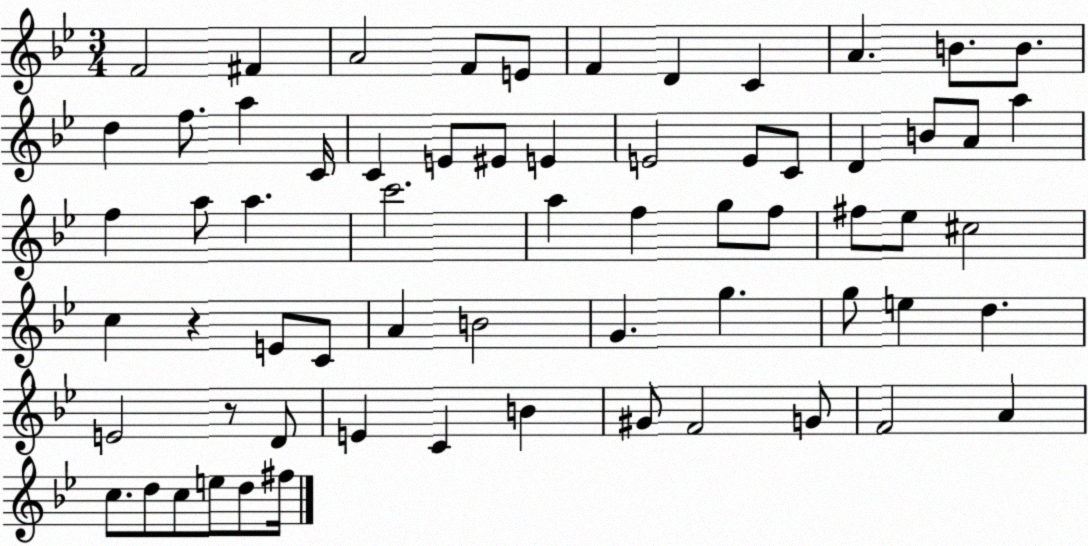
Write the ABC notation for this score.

X:1
T:
M:3/4
L:1/8
K:Bb
F4 ^F2 | A4 F =E | F2 D2 C2 | A3 =B3/2 =B3/2 |
d2 f3/2 a2 C/2 | C2 =E ^E =E2 | =E4 =E C | D2 =B A a2 |
f2 a a3 | c'6 | a2 f2 g f | ^f e ^c4 |
c2 z2 =E C | A2 =B4 | G3 g3 | g =e2 d3 |
=E4 z D | =E2 C2 =B2 | ^G F4 =G | F4 A2 |
c3/2 d c =e d ^f/2 |]